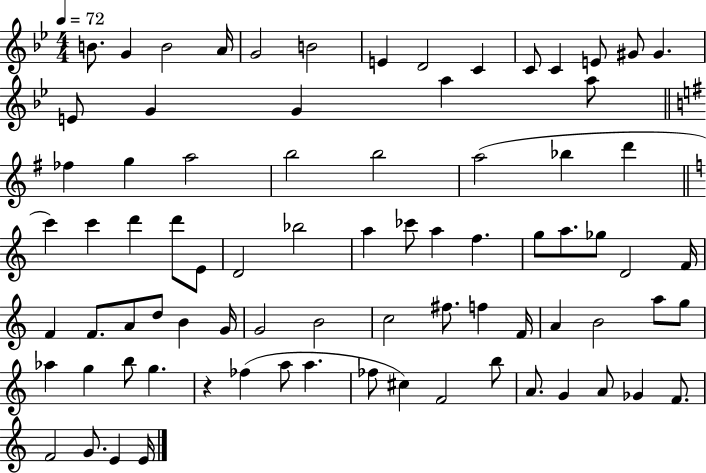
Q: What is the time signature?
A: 4/4